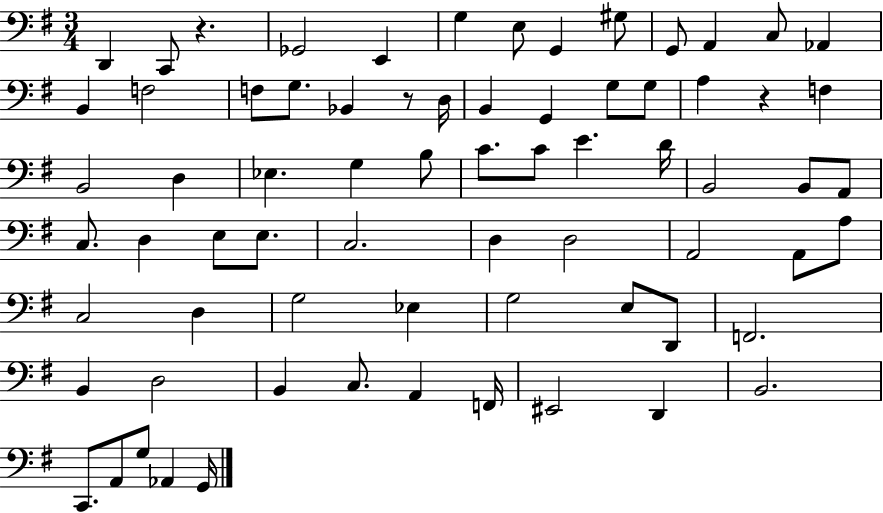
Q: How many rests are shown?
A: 3